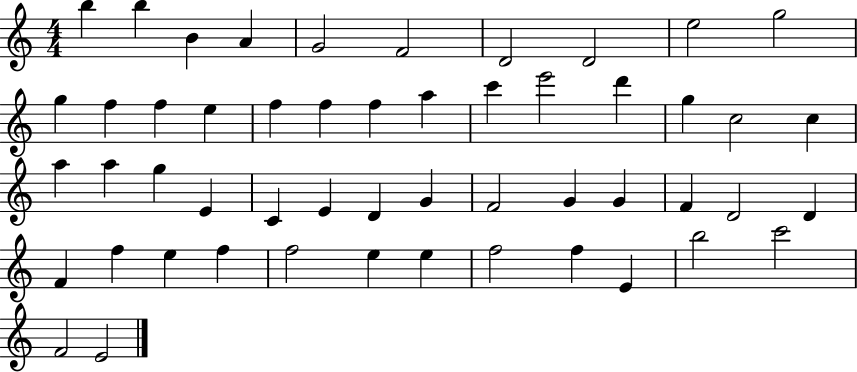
B5/q B5/q B4/q A4/q G4/h F4/h D4/h D4/h E5/h G5/h G5/q F5/q F5/q E5/q F5/q F5/q F5/q A5/q C6/q E6/h D6/q G5/q C5/h C5/q A5/q A5/q G5/q E4/q C4/q E4/q D4/q G4/q F4/h G4/q G4/q F4/q D4/h D4/q F4/q F5/q E5/q F5/q F5/h E5/q E5/q F5/h F5/q E4/q B5/h C6/h F4/h E4/h